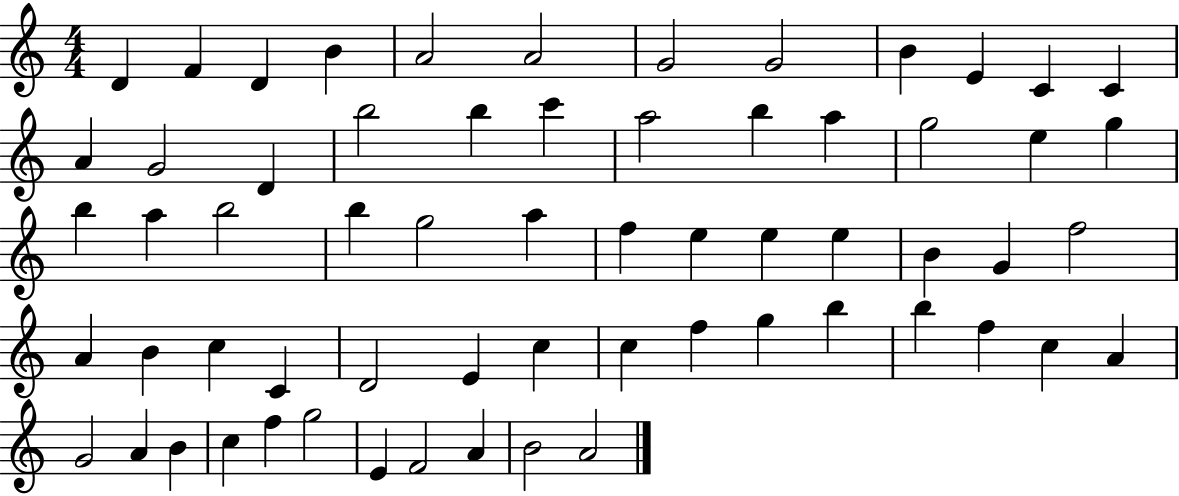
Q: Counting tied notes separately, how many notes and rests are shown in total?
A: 63